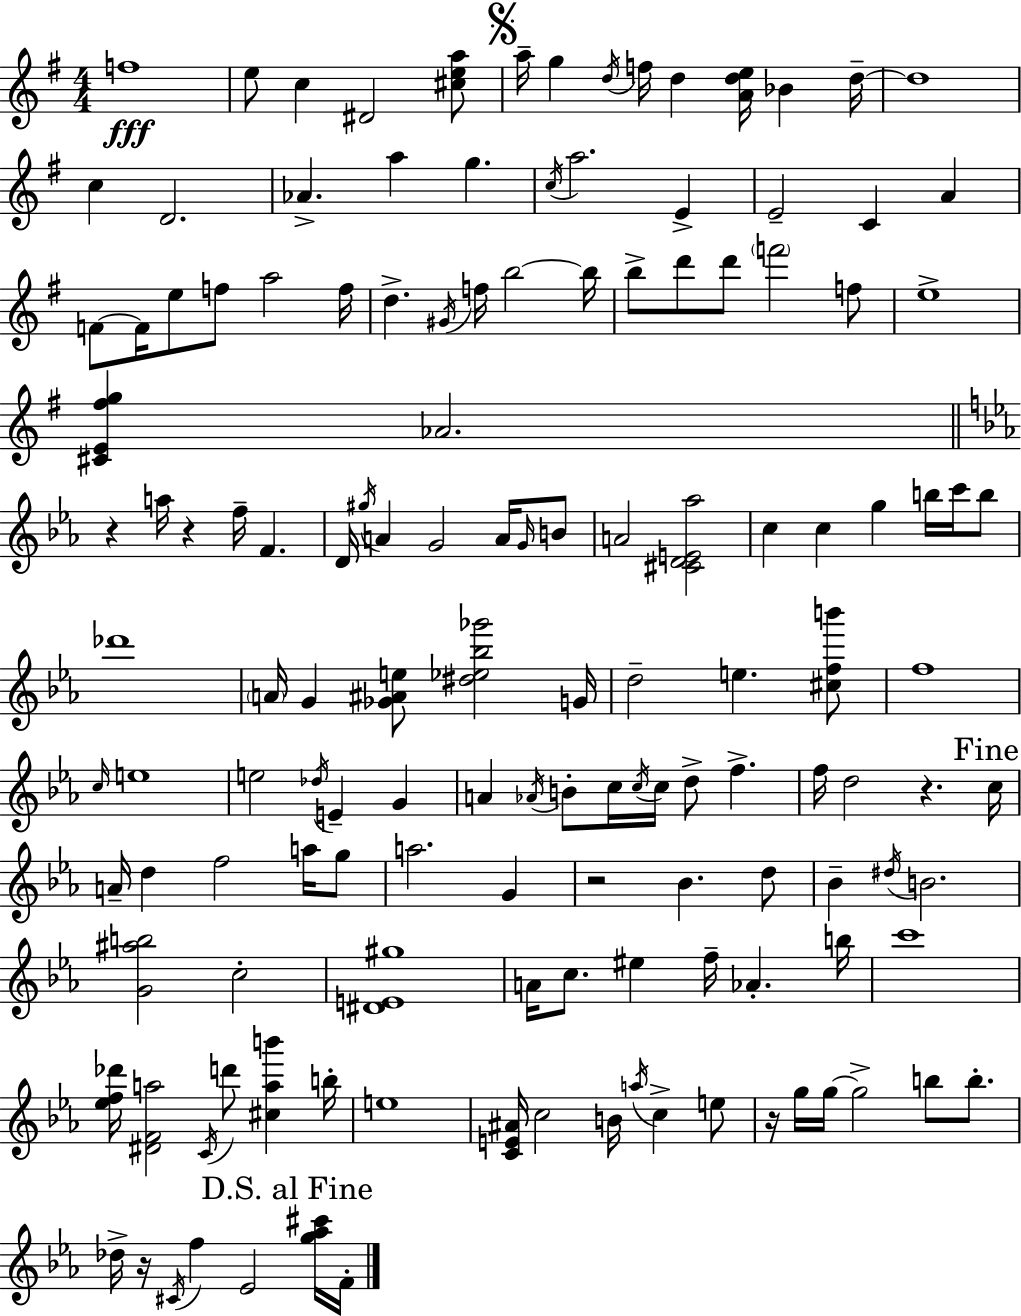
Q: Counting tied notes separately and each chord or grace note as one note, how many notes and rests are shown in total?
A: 141